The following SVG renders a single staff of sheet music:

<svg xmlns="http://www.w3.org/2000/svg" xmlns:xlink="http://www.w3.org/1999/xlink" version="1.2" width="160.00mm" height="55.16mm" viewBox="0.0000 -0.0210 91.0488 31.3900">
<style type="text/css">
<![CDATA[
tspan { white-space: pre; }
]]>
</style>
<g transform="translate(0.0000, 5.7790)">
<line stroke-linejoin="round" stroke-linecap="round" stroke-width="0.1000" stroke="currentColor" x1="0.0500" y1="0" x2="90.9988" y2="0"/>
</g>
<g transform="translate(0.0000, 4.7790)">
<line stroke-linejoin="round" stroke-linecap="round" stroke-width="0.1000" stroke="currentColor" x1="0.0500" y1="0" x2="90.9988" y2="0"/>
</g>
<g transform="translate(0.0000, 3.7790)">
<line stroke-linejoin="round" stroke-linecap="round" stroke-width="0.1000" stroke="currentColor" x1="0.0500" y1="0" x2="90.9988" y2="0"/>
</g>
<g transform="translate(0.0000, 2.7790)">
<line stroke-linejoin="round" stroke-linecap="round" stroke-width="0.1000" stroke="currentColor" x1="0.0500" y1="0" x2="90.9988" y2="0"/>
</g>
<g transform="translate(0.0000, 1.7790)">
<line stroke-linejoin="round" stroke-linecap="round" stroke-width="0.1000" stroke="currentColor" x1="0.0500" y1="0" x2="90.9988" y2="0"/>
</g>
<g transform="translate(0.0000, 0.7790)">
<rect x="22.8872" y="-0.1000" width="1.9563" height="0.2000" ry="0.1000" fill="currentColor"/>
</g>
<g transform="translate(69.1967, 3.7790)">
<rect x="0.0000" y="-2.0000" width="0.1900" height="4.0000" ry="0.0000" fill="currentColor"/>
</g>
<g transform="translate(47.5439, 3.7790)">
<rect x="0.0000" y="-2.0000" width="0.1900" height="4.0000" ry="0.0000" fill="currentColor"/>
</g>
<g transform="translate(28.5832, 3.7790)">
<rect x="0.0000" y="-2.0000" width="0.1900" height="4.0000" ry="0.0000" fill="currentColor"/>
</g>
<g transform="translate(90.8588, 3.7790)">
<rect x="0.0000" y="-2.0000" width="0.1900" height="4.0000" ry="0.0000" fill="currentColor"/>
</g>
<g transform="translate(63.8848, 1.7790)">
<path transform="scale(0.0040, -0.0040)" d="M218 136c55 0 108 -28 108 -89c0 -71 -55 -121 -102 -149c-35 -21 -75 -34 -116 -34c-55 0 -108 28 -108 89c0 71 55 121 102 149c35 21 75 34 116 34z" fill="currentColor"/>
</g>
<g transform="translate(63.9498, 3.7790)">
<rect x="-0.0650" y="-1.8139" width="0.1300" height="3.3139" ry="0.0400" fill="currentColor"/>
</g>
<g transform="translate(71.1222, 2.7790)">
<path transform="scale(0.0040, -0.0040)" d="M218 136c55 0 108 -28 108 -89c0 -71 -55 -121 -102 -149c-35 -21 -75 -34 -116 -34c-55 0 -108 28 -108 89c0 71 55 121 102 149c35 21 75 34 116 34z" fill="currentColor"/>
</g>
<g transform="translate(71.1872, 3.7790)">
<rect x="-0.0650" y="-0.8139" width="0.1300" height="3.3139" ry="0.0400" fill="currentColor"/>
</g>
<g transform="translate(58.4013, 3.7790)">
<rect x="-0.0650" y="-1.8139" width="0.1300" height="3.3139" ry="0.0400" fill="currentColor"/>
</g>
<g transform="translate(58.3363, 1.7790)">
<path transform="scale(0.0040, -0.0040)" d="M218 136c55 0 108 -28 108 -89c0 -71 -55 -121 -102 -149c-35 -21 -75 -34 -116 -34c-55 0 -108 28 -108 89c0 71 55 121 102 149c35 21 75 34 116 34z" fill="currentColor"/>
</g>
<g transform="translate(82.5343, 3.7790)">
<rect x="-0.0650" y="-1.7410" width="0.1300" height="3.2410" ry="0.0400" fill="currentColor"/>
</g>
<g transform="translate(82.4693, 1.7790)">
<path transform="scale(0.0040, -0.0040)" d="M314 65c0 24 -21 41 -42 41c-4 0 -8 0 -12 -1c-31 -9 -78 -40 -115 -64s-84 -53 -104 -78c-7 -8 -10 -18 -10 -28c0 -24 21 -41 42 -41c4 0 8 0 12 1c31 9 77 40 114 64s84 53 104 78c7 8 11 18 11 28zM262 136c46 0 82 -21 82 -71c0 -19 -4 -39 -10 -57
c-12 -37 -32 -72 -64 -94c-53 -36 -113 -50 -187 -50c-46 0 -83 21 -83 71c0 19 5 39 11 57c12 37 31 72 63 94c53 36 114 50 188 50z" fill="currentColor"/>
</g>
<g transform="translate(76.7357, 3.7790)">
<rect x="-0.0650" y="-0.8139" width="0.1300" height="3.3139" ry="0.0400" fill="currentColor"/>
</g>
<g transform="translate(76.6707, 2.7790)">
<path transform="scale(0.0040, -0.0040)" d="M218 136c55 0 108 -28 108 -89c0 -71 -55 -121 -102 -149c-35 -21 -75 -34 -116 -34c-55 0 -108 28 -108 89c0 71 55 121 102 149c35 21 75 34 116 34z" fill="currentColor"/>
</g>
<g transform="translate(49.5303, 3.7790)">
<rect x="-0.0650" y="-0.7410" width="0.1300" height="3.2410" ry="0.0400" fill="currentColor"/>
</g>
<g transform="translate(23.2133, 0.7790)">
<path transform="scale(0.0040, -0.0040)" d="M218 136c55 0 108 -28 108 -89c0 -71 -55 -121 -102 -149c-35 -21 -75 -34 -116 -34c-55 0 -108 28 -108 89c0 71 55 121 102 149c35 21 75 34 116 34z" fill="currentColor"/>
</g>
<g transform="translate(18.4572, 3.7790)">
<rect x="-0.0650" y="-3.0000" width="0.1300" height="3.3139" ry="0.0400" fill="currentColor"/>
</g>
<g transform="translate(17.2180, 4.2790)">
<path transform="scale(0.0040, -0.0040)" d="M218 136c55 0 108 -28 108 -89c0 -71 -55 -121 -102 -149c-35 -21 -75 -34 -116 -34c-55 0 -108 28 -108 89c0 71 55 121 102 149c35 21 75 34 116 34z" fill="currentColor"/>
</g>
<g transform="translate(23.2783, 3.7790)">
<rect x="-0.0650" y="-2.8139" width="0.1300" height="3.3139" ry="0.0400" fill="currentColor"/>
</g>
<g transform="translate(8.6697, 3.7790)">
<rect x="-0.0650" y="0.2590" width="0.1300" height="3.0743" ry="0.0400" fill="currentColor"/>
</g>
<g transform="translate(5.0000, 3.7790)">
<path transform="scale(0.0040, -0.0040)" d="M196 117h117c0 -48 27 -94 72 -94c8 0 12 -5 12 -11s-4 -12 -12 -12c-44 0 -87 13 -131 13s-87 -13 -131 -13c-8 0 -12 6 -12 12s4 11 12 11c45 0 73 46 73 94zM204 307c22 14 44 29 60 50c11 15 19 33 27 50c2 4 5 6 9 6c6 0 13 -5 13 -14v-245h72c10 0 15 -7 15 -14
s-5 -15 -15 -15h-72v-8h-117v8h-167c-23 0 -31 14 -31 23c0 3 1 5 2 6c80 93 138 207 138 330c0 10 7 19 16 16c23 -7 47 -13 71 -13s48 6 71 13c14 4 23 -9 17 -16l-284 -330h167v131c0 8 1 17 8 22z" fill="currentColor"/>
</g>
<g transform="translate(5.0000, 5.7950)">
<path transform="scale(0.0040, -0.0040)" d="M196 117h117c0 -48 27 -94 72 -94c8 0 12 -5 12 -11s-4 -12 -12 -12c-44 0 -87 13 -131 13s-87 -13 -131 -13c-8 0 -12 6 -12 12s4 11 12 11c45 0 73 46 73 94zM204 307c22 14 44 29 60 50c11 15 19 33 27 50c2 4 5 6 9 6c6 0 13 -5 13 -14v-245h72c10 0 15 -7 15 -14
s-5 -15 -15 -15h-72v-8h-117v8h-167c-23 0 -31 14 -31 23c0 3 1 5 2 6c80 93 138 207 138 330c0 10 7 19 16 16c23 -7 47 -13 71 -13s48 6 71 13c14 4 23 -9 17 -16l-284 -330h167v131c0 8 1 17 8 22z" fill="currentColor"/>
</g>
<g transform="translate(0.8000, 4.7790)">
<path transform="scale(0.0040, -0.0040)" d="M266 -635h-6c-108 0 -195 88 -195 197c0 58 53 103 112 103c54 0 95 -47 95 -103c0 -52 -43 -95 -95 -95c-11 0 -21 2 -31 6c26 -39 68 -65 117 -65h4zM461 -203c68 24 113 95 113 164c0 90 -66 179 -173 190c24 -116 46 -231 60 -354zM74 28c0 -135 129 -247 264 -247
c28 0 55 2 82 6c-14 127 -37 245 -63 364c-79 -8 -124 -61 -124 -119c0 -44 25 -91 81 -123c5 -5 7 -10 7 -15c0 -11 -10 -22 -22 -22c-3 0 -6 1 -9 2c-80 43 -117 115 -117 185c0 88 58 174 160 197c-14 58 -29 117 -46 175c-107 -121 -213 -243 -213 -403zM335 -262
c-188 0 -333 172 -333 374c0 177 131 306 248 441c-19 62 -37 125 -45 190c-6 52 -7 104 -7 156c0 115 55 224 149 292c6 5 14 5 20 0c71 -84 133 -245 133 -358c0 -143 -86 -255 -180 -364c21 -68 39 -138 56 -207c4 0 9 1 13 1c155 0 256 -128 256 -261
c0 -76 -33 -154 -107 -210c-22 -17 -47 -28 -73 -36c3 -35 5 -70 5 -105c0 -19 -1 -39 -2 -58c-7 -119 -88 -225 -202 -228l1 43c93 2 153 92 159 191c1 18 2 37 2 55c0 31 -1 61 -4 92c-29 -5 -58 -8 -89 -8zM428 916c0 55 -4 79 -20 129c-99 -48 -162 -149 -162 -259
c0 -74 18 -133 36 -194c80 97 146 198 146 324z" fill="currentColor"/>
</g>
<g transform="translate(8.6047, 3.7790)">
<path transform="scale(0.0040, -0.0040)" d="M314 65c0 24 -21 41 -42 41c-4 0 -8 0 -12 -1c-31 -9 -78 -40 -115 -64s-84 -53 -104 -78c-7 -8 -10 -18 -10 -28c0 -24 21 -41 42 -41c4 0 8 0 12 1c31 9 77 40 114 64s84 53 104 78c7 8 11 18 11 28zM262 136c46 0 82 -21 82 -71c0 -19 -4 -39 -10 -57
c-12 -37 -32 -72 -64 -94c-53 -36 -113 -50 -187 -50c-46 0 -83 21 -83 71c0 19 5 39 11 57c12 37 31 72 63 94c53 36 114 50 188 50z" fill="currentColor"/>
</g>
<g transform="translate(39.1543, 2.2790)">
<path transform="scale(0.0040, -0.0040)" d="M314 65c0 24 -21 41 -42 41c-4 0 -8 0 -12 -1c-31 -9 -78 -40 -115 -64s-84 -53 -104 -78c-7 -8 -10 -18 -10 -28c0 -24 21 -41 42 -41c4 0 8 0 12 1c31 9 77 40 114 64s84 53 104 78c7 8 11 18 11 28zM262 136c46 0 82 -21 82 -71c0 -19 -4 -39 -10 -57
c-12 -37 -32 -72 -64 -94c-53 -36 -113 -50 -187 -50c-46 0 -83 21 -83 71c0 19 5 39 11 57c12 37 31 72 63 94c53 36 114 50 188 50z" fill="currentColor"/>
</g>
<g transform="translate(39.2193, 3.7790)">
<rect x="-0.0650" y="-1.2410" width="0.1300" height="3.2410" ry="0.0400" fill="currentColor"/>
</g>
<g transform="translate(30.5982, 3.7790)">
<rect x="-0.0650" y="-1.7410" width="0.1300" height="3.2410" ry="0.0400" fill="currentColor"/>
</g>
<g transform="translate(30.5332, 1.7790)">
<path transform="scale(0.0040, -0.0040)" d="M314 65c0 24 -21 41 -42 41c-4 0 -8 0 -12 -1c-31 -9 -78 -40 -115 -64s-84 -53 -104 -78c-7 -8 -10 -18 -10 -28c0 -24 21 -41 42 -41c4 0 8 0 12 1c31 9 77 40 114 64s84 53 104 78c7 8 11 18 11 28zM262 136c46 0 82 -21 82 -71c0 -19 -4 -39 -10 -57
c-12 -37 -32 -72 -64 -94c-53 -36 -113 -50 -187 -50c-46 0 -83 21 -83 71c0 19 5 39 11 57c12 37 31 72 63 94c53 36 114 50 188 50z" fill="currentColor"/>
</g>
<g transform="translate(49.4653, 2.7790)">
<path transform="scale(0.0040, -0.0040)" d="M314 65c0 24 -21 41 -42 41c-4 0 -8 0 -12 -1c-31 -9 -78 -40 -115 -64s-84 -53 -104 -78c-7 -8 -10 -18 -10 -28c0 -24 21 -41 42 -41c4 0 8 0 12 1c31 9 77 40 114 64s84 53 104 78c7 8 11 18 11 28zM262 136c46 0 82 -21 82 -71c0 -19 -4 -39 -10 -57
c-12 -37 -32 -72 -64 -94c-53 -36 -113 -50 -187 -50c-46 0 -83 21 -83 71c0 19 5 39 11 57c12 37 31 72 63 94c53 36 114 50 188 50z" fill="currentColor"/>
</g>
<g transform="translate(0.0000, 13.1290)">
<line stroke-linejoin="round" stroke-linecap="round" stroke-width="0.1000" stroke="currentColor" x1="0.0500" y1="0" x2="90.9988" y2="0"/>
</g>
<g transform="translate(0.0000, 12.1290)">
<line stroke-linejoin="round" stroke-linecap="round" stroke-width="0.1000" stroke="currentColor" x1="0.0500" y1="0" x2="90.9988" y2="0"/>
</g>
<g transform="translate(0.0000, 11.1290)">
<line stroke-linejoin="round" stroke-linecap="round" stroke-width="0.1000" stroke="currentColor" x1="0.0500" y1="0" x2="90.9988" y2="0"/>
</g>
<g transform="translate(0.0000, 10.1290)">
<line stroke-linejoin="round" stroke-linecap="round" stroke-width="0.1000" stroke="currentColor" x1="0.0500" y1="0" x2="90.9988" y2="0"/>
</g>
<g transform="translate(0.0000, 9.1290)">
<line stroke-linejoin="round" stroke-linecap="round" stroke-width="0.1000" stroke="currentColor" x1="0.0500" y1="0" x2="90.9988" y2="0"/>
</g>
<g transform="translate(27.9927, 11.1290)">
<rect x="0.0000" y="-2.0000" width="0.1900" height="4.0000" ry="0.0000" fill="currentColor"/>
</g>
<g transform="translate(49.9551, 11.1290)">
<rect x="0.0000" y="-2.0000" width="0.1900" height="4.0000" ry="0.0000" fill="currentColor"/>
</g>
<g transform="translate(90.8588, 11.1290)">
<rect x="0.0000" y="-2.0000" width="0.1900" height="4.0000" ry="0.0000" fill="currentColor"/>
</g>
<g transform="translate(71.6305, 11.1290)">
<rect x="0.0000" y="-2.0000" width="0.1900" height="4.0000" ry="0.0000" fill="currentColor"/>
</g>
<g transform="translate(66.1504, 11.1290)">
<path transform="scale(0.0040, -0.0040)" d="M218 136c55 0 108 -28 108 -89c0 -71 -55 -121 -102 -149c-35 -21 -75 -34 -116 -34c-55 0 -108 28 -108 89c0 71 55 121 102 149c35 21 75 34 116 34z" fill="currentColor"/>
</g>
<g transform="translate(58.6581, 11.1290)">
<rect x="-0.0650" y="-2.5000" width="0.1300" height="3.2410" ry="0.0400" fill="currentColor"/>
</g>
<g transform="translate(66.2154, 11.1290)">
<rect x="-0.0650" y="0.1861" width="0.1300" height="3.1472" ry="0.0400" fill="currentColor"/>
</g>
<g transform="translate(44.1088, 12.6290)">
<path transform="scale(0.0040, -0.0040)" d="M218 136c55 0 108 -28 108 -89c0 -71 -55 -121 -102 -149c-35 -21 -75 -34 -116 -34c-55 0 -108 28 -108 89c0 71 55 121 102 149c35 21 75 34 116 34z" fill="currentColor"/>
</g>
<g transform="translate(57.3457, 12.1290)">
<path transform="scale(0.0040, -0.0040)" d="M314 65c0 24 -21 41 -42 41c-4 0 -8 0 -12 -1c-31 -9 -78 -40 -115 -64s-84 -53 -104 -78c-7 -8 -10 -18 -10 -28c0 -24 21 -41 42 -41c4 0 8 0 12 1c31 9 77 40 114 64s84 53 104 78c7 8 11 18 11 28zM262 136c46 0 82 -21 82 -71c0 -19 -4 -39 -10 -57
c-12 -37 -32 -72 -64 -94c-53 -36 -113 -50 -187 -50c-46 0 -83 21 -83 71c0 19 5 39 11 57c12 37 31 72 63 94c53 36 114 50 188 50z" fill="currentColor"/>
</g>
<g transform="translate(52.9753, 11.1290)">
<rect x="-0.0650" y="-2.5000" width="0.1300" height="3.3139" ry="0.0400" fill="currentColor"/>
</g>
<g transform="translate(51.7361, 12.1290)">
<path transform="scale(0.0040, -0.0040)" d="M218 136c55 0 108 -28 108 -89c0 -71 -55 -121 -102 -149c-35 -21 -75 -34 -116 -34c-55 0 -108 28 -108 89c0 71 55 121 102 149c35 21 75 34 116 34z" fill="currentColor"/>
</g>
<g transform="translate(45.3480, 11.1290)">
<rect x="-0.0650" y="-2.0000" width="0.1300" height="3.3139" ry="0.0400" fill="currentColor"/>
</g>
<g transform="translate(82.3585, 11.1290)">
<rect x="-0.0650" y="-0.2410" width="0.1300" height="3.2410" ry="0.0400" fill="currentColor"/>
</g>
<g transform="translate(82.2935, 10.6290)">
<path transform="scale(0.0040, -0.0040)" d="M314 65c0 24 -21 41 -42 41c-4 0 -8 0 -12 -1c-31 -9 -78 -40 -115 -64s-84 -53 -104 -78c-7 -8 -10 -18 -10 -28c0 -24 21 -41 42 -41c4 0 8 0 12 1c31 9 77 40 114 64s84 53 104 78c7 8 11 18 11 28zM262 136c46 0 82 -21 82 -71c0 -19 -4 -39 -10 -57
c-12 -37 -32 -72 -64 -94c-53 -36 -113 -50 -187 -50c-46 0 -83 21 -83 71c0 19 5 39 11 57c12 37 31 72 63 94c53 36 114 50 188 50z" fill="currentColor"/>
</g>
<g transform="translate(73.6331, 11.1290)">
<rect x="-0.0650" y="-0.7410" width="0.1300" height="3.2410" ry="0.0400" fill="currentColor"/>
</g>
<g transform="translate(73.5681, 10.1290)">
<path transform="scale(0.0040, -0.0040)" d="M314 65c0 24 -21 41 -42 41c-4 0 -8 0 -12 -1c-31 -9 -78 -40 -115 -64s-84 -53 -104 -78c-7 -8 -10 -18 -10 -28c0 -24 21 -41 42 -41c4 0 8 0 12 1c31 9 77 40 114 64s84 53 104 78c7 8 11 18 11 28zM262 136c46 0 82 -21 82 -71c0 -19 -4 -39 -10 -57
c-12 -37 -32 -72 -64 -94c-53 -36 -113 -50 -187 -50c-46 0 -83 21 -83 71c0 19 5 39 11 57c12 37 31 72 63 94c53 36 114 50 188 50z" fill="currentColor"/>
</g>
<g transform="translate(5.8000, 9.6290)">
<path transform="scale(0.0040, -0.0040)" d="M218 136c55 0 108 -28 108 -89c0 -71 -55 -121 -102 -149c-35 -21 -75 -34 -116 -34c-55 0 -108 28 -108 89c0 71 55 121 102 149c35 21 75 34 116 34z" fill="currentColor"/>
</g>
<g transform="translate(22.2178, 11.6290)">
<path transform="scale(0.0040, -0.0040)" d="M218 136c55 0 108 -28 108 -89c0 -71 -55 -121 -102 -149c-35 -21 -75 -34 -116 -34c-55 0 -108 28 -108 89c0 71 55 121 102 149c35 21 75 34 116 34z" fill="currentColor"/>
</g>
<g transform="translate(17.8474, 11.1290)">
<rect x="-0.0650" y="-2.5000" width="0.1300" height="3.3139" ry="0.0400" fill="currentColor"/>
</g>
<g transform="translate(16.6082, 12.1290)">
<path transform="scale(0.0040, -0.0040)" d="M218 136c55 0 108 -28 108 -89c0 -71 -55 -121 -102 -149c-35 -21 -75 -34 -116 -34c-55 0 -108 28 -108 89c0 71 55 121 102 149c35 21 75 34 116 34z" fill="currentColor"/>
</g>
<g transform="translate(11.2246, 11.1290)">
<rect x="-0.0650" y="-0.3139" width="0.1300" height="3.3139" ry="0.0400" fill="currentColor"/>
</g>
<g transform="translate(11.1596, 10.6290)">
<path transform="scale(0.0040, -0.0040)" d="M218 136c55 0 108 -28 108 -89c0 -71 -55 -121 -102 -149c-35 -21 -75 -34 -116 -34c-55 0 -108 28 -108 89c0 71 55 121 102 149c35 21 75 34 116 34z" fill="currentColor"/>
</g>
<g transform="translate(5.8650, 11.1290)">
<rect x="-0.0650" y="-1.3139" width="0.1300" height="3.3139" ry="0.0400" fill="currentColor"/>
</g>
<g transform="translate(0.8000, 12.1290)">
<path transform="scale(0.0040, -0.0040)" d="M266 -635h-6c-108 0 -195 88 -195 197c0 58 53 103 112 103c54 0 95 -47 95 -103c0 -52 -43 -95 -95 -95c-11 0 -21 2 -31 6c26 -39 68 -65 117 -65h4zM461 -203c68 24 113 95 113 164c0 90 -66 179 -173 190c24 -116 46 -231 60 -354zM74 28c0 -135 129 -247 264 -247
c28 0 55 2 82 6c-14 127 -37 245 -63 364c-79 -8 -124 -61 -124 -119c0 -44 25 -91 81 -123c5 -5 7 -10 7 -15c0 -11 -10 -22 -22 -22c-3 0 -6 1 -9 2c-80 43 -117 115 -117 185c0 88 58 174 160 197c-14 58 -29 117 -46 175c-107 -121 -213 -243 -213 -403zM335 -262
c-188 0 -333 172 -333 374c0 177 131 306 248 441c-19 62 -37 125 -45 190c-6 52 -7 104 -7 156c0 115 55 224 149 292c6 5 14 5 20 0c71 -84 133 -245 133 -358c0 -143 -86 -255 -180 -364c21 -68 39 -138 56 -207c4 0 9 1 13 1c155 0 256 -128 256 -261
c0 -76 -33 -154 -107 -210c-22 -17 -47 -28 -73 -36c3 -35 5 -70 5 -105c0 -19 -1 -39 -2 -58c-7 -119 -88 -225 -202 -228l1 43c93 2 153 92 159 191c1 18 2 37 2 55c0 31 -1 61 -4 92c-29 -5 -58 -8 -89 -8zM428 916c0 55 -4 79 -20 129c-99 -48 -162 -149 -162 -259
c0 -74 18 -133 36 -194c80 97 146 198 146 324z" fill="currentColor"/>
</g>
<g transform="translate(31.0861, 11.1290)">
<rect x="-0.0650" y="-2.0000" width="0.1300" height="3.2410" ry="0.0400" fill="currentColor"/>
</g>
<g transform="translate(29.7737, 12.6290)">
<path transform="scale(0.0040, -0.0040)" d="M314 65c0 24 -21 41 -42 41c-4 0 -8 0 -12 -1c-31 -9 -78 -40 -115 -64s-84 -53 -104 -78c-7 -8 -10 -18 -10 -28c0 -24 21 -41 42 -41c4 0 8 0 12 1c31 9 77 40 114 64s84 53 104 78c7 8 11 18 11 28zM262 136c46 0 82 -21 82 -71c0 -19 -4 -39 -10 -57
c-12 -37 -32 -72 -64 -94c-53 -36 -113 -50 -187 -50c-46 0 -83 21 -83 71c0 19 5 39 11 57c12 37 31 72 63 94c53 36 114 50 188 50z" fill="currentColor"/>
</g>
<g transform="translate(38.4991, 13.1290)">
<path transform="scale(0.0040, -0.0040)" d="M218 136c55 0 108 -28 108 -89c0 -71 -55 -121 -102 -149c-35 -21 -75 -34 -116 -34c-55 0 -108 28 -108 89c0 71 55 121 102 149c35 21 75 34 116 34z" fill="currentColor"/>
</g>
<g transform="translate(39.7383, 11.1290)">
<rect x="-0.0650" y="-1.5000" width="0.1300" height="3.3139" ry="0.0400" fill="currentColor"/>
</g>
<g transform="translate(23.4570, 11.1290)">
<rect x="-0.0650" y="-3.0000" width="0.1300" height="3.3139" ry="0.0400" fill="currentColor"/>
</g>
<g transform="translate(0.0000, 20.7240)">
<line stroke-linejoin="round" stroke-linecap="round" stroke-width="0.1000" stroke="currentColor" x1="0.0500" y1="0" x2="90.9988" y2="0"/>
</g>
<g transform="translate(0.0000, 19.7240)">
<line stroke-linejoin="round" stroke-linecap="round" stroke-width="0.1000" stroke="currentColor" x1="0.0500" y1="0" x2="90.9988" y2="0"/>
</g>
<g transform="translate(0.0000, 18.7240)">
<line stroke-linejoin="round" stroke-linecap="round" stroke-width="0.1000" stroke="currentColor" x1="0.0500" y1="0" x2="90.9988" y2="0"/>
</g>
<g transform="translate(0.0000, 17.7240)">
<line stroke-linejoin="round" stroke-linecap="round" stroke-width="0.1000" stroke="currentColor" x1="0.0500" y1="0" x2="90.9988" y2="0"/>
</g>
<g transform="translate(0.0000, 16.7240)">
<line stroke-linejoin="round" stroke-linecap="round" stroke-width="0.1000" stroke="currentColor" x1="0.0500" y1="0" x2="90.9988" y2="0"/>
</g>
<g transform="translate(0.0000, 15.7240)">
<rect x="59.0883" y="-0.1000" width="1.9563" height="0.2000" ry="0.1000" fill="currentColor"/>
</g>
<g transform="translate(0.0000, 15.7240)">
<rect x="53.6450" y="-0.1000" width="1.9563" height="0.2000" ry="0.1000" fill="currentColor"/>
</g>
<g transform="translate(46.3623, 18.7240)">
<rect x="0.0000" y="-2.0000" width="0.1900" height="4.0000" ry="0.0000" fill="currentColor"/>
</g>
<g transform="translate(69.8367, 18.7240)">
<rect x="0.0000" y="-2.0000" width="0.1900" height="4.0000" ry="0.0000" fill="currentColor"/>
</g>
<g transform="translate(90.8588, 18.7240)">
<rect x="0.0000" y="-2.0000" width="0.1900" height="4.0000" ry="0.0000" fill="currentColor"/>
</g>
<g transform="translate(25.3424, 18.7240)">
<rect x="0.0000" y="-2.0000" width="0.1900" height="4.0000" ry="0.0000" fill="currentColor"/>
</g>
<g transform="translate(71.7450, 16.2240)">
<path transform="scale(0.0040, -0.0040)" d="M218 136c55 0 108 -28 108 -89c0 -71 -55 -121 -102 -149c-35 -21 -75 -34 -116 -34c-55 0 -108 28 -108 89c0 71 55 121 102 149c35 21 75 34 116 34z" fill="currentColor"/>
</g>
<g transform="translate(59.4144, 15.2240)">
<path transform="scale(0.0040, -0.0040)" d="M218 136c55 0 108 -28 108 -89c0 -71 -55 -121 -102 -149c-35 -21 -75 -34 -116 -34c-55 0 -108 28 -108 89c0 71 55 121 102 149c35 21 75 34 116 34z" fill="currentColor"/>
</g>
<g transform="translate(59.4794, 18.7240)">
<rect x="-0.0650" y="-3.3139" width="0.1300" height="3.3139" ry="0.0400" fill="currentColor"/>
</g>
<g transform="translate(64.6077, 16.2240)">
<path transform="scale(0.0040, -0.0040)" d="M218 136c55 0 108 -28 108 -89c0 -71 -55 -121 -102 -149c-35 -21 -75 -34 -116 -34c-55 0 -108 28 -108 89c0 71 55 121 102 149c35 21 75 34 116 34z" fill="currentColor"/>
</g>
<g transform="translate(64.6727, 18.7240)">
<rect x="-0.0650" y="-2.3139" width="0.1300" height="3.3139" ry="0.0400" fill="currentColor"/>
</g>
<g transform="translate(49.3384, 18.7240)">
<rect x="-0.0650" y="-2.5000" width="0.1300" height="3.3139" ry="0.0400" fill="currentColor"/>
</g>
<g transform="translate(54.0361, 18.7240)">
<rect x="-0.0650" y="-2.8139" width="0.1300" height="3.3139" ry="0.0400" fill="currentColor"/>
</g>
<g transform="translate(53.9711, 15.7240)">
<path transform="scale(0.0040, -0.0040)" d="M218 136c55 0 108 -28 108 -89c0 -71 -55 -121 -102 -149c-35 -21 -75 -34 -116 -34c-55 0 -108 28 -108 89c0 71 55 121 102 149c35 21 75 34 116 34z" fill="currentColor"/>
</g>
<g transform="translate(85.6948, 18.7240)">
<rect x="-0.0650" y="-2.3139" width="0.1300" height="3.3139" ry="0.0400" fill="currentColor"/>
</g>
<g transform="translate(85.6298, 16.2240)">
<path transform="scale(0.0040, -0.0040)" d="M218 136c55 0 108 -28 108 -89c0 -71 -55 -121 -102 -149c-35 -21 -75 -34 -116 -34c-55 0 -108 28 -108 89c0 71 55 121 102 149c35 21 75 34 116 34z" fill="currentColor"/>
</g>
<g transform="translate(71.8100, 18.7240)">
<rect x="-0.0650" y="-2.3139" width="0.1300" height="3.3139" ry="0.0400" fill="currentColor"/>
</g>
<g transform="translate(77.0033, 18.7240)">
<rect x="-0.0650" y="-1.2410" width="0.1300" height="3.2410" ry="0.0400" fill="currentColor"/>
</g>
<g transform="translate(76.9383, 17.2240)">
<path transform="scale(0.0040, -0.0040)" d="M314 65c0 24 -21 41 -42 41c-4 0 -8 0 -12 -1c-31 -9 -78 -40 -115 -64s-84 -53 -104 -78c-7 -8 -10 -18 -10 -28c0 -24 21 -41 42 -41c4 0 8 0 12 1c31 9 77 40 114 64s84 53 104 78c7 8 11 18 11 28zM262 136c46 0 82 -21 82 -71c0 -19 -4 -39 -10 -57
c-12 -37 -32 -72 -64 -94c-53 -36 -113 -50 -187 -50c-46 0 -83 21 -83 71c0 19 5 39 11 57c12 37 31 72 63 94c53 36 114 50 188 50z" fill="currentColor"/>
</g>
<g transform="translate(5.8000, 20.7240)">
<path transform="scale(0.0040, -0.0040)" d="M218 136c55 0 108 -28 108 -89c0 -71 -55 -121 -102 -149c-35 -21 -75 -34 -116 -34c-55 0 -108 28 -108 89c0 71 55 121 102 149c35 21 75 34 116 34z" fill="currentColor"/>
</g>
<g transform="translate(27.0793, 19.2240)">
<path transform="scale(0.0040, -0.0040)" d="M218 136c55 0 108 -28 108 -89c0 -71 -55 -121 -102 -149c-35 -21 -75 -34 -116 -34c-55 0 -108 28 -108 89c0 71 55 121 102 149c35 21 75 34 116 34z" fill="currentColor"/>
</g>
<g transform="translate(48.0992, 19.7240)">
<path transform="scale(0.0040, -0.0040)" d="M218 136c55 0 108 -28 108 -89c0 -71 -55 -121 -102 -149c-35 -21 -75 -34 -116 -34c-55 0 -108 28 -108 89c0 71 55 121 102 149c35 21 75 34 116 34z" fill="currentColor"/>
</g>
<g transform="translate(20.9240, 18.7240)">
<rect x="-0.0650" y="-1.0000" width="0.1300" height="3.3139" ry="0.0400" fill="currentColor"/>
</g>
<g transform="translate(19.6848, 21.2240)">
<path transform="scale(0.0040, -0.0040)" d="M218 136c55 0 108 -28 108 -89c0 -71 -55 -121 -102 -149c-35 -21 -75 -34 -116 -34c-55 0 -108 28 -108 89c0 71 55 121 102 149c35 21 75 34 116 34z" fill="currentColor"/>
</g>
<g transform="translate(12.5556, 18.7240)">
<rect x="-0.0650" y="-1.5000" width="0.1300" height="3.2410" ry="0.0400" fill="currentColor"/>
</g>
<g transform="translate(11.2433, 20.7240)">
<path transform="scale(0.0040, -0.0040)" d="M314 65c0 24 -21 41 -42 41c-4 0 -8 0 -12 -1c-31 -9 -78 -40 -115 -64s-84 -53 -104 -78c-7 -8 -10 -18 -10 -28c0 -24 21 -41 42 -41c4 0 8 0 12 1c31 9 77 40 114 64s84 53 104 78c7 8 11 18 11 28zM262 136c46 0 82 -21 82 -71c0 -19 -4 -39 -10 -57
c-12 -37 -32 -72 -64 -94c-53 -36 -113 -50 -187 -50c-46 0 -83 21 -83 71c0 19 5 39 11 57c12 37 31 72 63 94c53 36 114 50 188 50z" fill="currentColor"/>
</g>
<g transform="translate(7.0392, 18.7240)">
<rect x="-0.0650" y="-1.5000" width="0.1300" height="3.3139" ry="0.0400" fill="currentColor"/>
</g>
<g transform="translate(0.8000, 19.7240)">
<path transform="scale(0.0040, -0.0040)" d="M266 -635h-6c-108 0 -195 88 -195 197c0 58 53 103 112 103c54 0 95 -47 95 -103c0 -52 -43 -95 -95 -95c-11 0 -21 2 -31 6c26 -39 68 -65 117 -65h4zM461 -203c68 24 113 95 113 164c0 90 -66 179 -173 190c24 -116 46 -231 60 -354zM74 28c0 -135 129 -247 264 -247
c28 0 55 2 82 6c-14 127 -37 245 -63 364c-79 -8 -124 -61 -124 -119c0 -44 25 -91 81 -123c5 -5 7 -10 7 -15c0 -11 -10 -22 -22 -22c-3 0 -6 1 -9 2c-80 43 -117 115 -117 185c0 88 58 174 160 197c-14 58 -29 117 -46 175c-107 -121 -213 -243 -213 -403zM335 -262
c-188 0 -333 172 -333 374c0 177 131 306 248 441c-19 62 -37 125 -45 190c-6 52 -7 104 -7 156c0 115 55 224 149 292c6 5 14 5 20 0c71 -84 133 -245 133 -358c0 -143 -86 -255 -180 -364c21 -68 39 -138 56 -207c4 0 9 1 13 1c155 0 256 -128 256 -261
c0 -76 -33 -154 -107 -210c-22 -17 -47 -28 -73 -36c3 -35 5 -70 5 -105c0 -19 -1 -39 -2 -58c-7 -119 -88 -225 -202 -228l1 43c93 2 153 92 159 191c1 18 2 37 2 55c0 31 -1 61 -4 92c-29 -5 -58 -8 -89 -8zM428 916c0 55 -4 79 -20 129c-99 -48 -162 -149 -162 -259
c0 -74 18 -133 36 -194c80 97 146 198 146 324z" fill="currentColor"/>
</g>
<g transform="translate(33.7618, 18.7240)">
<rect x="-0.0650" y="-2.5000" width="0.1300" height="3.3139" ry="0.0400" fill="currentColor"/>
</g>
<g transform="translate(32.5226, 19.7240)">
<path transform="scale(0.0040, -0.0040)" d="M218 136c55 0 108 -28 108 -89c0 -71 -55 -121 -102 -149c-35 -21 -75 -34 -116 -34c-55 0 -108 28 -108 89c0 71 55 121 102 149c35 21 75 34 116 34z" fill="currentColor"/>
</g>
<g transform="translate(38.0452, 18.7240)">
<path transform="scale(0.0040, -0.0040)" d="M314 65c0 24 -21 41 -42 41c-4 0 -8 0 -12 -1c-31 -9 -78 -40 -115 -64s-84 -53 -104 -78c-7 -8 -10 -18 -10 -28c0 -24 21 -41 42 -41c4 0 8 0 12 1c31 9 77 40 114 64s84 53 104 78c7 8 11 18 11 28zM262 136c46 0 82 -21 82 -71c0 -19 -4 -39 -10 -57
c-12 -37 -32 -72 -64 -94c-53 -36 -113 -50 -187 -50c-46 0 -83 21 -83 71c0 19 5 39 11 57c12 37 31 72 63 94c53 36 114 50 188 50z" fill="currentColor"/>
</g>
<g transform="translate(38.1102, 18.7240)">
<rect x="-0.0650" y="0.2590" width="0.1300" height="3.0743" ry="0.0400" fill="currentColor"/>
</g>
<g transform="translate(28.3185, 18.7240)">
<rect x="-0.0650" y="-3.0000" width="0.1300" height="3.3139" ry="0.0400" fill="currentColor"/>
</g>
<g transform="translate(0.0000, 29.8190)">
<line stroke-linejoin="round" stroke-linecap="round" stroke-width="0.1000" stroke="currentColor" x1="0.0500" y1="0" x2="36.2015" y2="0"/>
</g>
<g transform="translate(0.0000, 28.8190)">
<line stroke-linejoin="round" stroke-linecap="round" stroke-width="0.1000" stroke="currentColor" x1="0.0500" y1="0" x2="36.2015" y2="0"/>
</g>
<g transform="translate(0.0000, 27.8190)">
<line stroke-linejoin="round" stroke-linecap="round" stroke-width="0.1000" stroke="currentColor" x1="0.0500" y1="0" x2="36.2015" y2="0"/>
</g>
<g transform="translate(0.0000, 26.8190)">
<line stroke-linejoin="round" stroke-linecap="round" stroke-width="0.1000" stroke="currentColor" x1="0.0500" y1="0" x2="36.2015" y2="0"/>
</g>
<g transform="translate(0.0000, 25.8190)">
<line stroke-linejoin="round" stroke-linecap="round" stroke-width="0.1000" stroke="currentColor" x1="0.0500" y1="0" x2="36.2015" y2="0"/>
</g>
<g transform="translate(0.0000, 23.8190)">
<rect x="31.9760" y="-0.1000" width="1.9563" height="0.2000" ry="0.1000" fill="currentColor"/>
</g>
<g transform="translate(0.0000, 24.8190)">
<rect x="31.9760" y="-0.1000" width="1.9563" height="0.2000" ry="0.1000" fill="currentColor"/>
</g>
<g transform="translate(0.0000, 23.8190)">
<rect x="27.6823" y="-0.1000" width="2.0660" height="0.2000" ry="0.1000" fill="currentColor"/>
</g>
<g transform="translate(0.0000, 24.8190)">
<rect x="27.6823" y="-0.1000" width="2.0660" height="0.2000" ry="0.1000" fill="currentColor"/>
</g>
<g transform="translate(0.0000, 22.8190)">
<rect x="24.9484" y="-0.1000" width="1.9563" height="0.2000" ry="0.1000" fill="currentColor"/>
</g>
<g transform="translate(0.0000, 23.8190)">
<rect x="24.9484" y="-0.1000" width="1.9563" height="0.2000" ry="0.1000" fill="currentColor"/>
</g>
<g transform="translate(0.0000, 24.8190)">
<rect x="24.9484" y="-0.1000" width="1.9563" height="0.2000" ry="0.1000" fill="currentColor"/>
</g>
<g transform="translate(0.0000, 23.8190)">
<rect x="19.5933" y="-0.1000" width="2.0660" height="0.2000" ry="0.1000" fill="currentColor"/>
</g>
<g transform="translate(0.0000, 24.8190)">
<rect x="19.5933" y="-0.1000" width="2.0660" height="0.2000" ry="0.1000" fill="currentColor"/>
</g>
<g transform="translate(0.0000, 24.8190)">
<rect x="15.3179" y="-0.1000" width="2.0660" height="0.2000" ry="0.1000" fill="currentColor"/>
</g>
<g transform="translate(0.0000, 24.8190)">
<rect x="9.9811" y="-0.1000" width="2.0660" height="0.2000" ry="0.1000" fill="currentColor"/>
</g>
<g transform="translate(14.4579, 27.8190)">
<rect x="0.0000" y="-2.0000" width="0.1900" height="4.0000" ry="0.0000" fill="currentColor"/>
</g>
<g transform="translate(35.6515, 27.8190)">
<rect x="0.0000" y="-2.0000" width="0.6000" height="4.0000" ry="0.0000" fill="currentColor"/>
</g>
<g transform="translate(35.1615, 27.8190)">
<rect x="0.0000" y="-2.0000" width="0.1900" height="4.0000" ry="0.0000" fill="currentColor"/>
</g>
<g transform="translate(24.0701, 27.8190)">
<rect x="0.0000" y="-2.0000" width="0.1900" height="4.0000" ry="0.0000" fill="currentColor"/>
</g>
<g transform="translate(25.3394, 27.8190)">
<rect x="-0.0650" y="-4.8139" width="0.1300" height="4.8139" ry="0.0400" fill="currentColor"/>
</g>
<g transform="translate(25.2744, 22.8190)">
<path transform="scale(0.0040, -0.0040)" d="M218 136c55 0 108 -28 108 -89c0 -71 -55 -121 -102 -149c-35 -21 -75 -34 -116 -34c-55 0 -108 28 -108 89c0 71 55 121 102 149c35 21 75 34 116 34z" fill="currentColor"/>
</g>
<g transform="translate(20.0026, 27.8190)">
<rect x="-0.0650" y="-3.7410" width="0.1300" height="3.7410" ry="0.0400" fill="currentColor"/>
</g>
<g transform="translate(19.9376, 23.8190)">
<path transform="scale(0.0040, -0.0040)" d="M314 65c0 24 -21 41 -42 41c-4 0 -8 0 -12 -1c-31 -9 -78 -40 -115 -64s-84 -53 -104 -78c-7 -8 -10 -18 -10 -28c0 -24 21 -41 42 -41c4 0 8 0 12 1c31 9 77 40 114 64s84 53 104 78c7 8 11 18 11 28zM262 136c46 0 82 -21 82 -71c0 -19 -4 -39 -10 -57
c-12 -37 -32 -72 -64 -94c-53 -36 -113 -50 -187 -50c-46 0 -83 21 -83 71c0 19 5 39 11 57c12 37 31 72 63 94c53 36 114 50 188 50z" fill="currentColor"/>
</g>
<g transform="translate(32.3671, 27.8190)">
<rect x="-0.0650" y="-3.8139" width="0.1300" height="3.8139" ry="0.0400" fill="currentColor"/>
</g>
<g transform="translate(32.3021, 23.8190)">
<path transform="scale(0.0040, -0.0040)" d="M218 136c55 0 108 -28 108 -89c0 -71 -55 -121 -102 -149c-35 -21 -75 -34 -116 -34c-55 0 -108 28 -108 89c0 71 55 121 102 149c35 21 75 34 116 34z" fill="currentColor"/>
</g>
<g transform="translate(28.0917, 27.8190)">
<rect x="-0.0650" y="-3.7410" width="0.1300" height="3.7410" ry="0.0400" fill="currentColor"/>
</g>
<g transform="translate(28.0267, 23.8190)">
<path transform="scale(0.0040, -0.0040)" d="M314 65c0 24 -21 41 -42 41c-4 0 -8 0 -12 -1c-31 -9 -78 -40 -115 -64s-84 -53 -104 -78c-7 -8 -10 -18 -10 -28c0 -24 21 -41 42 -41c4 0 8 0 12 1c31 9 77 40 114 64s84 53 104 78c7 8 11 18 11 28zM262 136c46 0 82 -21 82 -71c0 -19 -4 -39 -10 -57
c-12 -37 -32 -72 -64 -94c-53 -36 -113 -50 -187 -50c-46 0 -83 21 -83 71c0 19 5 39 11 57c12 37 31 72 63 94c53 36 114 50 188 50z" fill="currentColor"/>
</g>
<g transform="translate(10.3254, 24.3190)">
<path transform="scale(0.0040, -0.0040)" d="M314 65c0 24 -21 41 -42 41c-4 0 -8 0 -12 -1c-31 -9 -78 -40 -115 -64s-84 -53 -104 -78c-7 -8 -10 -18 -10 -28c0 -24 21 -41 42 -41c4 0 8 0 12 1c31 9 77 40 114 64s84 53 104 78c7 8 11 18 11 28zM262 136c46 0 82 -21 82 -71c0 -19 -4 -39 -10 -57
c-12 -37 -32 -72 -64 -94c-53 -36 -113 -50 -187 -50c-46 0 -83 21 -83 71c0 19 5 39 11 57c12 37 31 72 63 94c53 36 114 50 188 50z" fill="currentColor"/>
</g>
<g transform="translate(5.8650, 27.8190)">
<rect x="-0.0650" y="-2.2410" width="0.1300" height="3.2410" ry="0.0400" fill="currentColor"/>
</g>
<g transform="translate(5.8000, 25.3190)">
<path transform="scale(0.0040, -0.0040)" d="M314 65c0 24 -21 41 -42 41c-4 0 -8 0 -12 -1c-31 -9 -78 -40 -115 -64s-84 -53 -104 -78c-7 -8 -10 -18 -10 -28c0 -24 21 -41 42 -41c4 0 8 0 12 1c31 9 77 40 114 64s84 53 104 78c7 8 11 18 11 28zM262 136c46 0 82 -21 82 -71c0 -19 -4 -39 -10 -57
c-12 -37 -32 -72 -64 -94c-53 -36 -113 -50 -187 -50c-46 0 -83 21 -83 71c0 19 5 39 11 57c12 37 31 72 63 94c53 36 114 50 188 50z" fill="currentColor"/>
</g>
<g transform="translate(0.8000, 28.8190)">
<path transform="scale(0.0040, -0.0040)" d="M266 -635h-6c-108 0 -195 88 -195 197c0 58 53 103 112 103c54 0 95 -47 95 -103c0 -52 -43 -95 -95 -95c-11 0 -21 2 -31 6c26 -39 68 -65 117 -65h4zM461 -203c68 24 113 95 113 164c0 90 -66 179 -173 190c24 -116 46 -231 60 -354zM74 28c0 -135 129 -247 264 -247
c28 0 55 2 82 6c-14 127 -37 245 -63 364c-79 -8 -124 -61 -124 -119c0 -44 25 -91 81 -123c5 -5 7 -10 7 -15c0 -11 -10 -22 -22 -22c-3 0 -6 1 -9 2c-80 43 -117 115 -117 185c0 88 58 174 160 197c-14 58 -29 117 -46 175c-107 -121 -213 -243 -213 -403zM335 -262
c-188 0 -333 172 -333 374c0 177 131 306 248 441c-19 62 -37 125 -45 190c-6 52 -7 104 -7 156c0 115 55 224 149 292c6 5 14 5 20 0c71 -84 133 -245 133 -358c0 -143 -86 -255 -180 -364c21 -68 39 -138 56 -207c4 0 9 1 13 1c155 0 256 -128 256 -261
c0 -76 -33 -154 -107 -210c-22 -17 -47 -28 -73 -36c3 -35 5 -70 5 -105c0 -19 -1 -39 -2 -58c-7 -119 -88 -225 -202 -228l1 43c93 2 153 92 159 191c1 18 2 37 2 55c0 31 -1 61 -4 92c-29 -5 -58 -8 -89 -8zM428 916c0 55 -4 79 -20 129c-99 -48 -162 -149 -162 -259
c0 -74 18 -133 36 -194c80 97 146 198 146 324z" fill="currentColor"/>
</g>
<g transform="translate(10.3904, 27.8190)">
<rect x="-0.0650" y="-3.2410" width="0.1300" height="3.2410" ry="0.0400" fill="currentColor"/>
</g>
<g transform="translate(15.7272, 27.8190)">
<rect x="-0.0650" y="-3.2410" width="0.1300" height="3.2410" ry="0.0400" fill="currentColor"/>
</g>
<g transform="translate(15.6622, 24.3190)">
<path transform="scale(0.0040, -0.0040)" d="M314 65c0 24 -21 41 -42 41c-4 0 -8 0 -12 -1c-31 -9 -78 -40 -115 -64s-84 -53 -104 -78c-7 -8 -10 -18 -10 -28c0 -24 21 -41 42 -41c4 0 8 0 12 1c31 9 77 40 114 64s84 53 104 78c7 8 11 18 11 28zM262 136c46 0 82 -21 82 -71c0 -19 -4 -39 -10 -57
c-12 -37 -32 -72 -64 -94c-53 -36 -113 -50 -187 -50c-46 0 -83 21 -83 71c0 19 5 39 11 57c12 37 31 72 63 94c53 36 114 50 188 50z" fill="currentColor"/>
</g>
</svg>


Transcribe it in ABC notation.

X:1
T:
M:4/4
L:1/8
K:C
B4 A2 a2 | f4 e4 | d4 f2 f2 | d2 d2 f4 |
e2 c2 G2 A2 | F4 E2 F2 | G2 G4 B2 | d4 c4 |
E2 E4 D2 | A2 G2 B4 | G2 a2 b2 g2 | g2 e4 g2 |
g4 b4 | b4 c'4 | e'2 c'4 c'2 |]